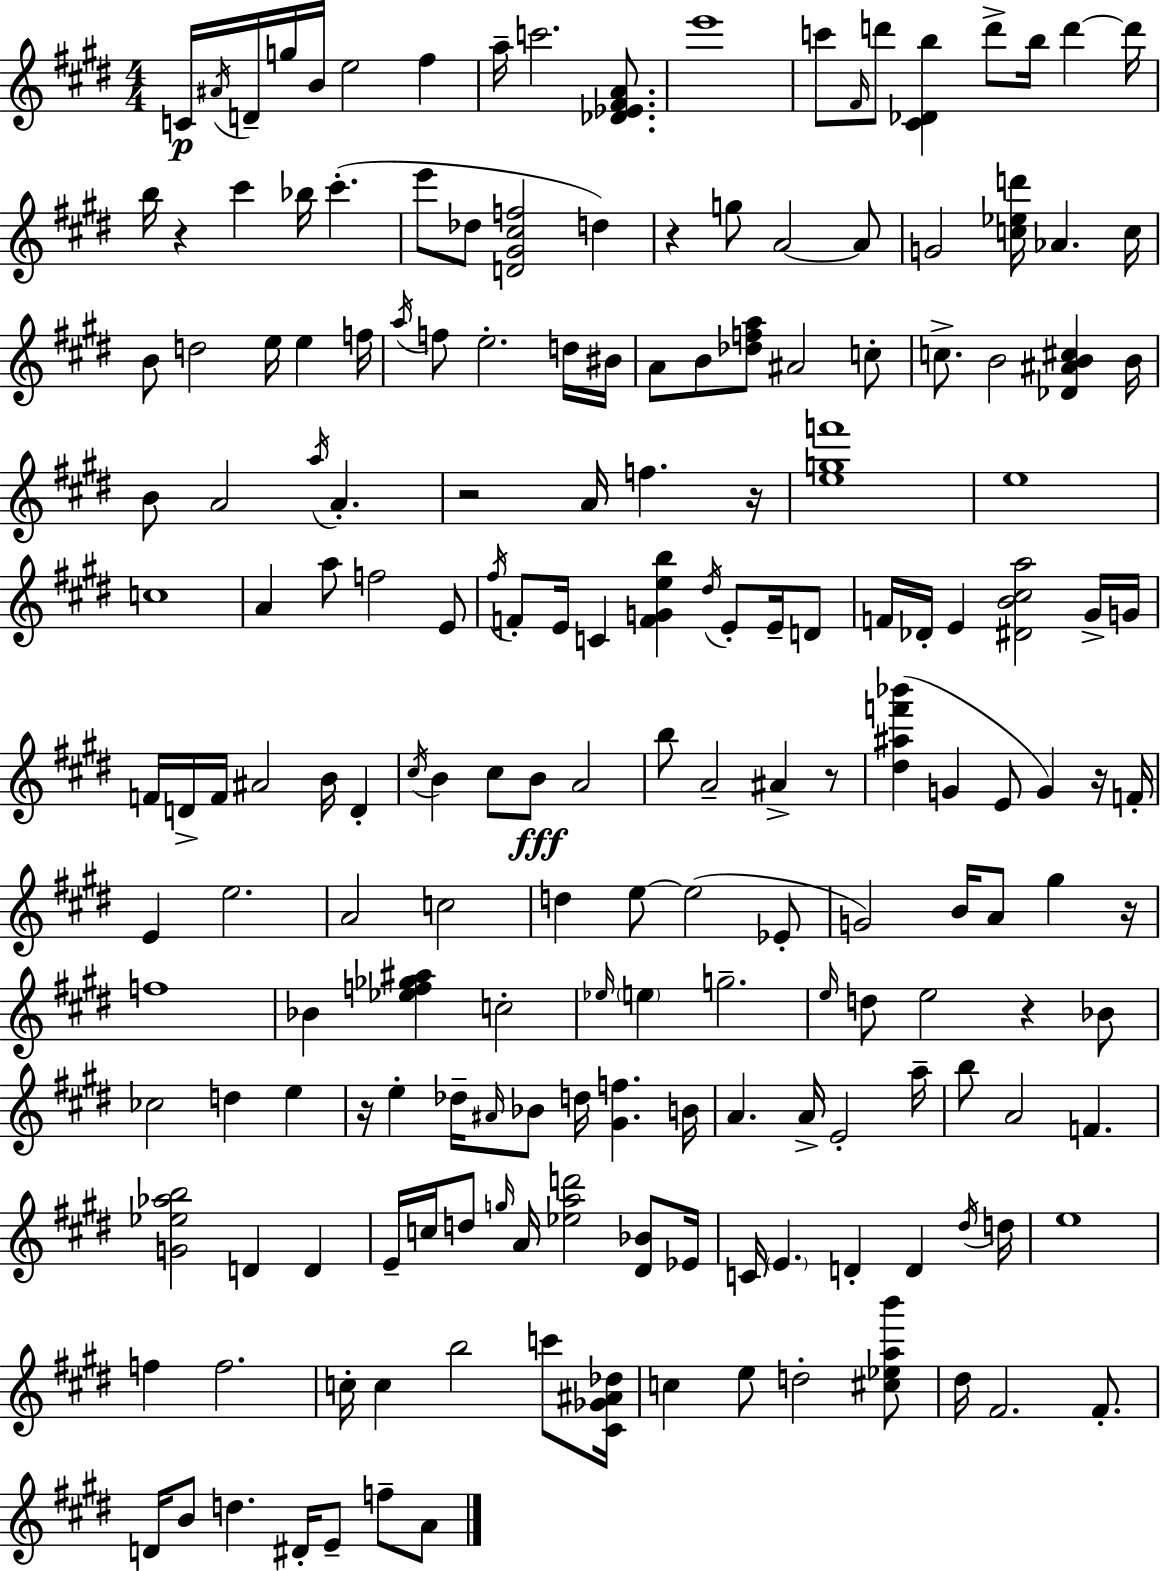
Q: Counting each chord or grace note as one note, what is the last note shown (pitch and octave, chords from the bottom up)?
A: A4